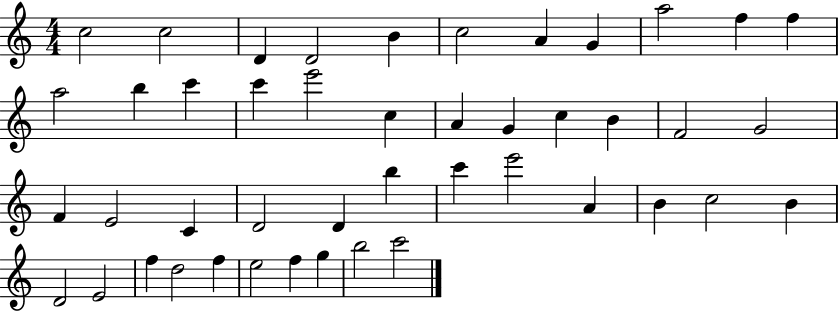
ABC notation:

X:1
T:
M:4/4
L:1/8
K:C
c4 c4 | D2 D4 B2 | c4 A2 G2 | a4 f2 f2 |
a4 b2 c'2 | c'2 e'4 c2 | A2 G2 c2 B2 | F4 G4 |
F2 E4 C2 | D4 D2 b2 | c'2 e'4 A2 | B2 c4 B2 |
D4 E4 | f2 d4 f2 | e4 f2 g2 | b4 c'4 |]